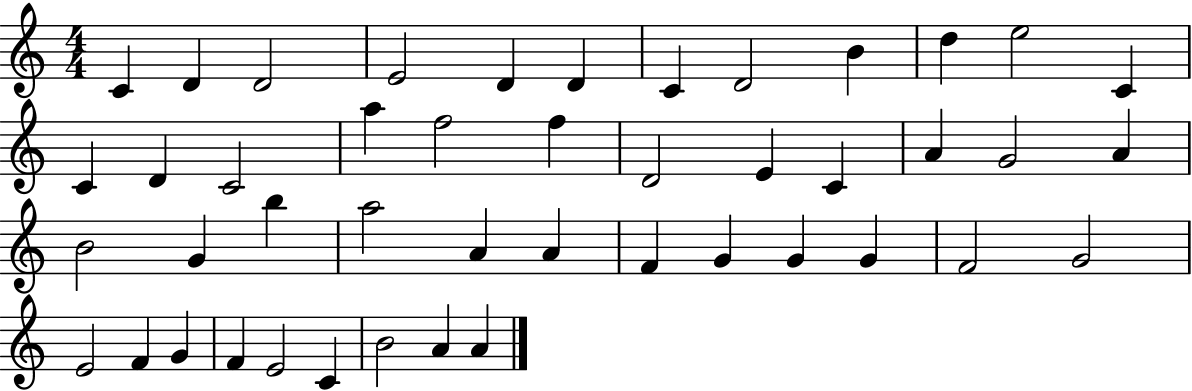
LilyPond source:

{
  \clef treble
  \numericTimeSignature
  \time 4/4
  \key c \major
  c'4 d'4 d'2 | e'2 d'4 d'4 | c'4 d'2 b'4 | d''4 e''2 c'4 | \break c'4 d'4 c'2 | a''4 f''2 f''4 | d'2 e'4 c'4 | a'4 g'2 a'4 | \break b'2 g'4 b''4 | a''2 a'4 a'4 | f'4 g'4 g'4 g'4 | f'2 g'2 | \break e'2 f'4 g'4 | f'4 e'2 c'4 | b'2 a'4 a'4 | \bar "|."
}